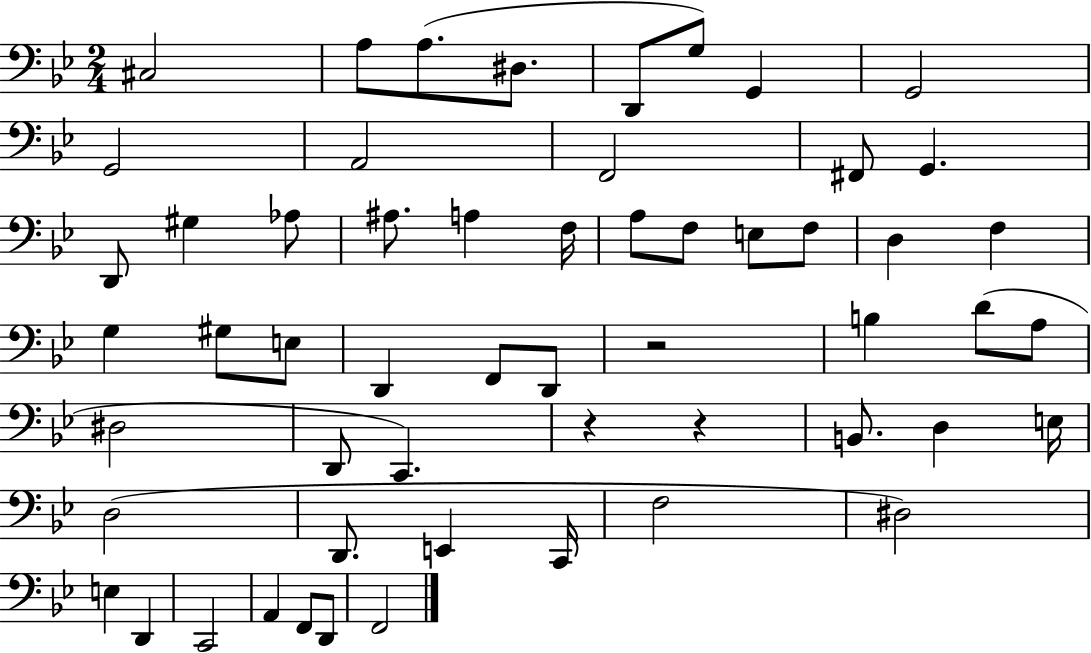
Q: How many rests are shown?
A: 3